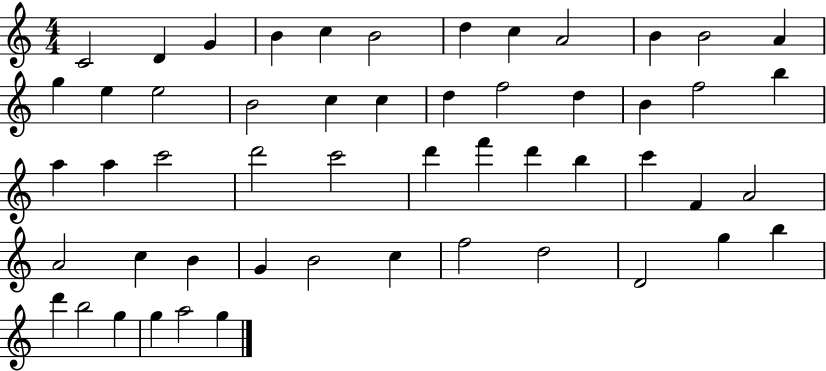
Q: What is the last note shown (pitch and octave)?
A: G5